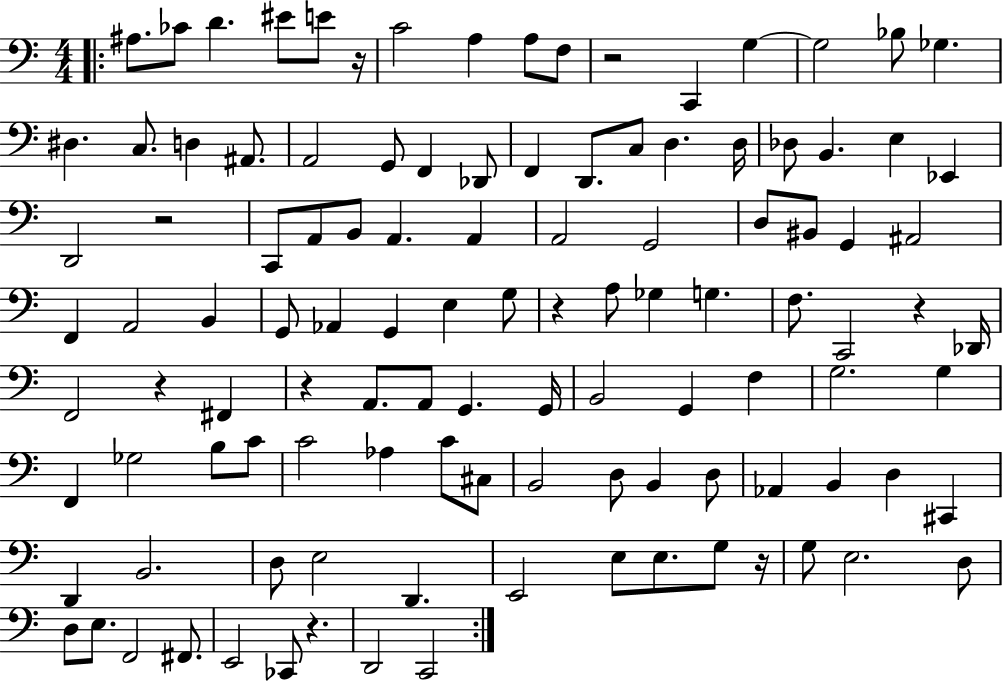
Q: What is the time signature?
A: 4/4